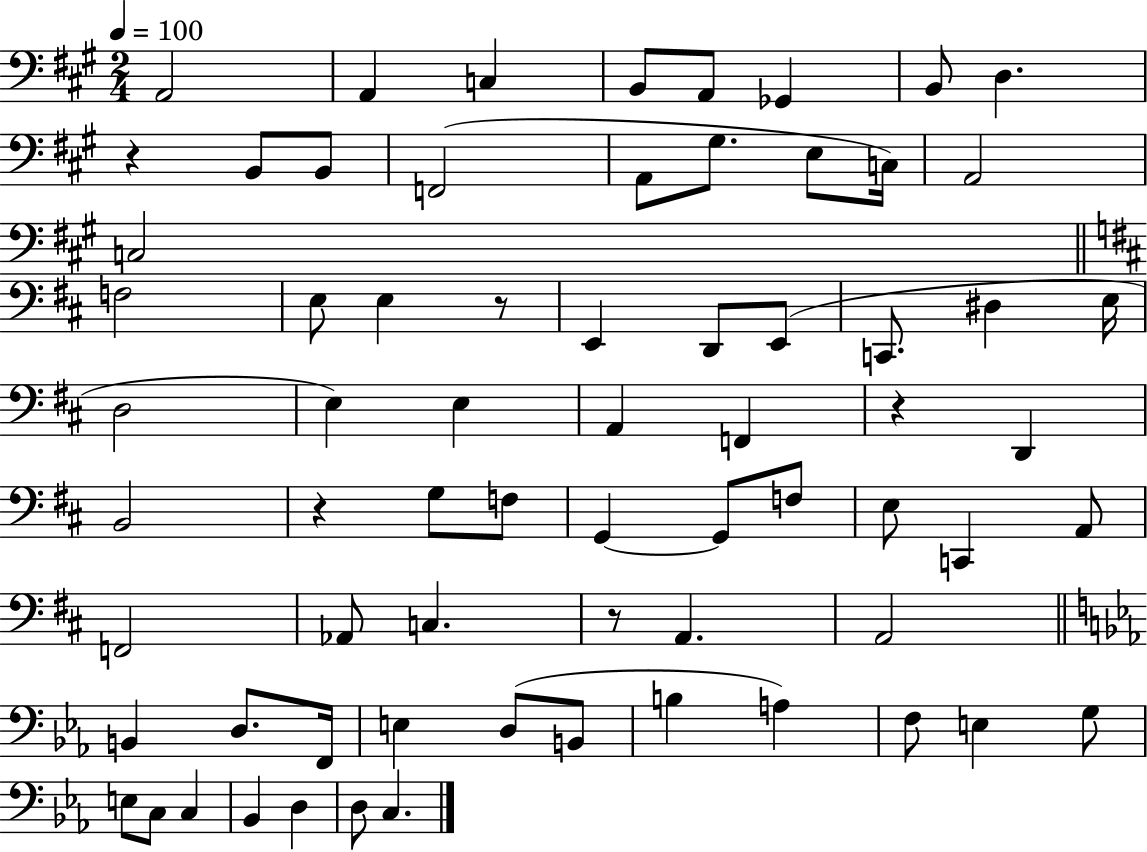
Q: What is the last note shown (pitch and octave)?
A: C3